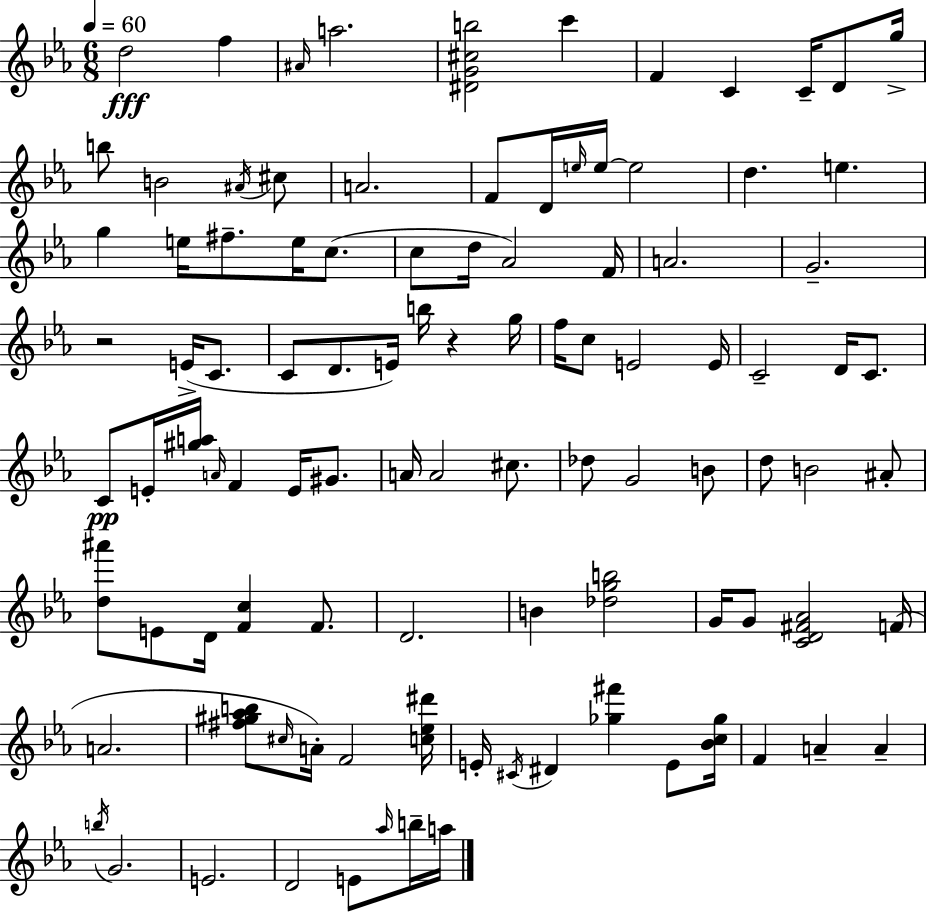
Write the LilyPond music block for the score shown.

{
  \clef treble
  \numericTimeSignature
  \time 6/8
  \key c \minor
  \tempo 4 = 60
  d''2\fff f''4 | \grace { ais'16 } a''2. | <dis' g' cis'' b''>2 c'''4 | f'4 c'4 c'16-- d'8 g''16-> | \break b''8 b'2 \acciaccatura { ais'16 } cis''8 | a'2. | f'8 d'16 \grace { e''16 } e''16~ e''2 | d''4. e''4. | \break g''4 e''16 fis''8.-- e''16 c''8.( | c''8 d''16 aes'2) f'16 | a'2. | g'2.-- | \break r2 e'16->( c'8. | c'8 d'8. e'16) b''16 r4 g''16 | f''16 c''8 e'2 e'16 | c'2-- d'16 c'8. | \break c'8\pp e'16-. <gis'' a''>16 \grace { a'16 } f'4 e'16 gis'8. | a'16 a'2 cis''8. | des''8 g'2 b'8 | d''8 b'2 ais'8-. | \break <d'' ais'''>8 e'8 d'16 <f' c''>4 f'8. | d'2. | b'4 <des'' g'' b''>2 | g'16 g'8 <c' d' fis' aes'>2 f'16( | \break a'2. | <fis'' gis'' aes'' b''>8 \grace { cis''16 } a'16-.) f'2 <c'' ees'' dis'''>16 | e'16-. \acciaccatura { cis'16 } dis'4 <ges'' fis'''>4 e'8 <bes' c'' ges''>16 | f'4 a'4-- a'4-- | \break \acciaccatura { b''16 } g'2. | e'2. | d'2 e'8 \grace { aes''16 } b''16-- a''16 | \bar "|."
}